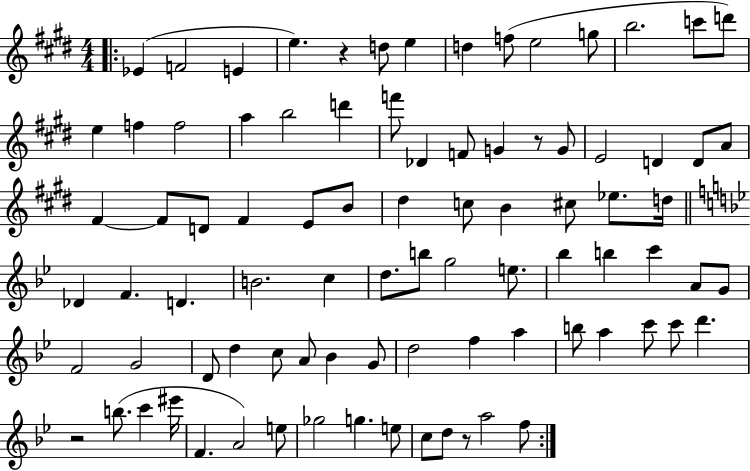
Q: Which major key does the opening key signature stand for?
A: E major